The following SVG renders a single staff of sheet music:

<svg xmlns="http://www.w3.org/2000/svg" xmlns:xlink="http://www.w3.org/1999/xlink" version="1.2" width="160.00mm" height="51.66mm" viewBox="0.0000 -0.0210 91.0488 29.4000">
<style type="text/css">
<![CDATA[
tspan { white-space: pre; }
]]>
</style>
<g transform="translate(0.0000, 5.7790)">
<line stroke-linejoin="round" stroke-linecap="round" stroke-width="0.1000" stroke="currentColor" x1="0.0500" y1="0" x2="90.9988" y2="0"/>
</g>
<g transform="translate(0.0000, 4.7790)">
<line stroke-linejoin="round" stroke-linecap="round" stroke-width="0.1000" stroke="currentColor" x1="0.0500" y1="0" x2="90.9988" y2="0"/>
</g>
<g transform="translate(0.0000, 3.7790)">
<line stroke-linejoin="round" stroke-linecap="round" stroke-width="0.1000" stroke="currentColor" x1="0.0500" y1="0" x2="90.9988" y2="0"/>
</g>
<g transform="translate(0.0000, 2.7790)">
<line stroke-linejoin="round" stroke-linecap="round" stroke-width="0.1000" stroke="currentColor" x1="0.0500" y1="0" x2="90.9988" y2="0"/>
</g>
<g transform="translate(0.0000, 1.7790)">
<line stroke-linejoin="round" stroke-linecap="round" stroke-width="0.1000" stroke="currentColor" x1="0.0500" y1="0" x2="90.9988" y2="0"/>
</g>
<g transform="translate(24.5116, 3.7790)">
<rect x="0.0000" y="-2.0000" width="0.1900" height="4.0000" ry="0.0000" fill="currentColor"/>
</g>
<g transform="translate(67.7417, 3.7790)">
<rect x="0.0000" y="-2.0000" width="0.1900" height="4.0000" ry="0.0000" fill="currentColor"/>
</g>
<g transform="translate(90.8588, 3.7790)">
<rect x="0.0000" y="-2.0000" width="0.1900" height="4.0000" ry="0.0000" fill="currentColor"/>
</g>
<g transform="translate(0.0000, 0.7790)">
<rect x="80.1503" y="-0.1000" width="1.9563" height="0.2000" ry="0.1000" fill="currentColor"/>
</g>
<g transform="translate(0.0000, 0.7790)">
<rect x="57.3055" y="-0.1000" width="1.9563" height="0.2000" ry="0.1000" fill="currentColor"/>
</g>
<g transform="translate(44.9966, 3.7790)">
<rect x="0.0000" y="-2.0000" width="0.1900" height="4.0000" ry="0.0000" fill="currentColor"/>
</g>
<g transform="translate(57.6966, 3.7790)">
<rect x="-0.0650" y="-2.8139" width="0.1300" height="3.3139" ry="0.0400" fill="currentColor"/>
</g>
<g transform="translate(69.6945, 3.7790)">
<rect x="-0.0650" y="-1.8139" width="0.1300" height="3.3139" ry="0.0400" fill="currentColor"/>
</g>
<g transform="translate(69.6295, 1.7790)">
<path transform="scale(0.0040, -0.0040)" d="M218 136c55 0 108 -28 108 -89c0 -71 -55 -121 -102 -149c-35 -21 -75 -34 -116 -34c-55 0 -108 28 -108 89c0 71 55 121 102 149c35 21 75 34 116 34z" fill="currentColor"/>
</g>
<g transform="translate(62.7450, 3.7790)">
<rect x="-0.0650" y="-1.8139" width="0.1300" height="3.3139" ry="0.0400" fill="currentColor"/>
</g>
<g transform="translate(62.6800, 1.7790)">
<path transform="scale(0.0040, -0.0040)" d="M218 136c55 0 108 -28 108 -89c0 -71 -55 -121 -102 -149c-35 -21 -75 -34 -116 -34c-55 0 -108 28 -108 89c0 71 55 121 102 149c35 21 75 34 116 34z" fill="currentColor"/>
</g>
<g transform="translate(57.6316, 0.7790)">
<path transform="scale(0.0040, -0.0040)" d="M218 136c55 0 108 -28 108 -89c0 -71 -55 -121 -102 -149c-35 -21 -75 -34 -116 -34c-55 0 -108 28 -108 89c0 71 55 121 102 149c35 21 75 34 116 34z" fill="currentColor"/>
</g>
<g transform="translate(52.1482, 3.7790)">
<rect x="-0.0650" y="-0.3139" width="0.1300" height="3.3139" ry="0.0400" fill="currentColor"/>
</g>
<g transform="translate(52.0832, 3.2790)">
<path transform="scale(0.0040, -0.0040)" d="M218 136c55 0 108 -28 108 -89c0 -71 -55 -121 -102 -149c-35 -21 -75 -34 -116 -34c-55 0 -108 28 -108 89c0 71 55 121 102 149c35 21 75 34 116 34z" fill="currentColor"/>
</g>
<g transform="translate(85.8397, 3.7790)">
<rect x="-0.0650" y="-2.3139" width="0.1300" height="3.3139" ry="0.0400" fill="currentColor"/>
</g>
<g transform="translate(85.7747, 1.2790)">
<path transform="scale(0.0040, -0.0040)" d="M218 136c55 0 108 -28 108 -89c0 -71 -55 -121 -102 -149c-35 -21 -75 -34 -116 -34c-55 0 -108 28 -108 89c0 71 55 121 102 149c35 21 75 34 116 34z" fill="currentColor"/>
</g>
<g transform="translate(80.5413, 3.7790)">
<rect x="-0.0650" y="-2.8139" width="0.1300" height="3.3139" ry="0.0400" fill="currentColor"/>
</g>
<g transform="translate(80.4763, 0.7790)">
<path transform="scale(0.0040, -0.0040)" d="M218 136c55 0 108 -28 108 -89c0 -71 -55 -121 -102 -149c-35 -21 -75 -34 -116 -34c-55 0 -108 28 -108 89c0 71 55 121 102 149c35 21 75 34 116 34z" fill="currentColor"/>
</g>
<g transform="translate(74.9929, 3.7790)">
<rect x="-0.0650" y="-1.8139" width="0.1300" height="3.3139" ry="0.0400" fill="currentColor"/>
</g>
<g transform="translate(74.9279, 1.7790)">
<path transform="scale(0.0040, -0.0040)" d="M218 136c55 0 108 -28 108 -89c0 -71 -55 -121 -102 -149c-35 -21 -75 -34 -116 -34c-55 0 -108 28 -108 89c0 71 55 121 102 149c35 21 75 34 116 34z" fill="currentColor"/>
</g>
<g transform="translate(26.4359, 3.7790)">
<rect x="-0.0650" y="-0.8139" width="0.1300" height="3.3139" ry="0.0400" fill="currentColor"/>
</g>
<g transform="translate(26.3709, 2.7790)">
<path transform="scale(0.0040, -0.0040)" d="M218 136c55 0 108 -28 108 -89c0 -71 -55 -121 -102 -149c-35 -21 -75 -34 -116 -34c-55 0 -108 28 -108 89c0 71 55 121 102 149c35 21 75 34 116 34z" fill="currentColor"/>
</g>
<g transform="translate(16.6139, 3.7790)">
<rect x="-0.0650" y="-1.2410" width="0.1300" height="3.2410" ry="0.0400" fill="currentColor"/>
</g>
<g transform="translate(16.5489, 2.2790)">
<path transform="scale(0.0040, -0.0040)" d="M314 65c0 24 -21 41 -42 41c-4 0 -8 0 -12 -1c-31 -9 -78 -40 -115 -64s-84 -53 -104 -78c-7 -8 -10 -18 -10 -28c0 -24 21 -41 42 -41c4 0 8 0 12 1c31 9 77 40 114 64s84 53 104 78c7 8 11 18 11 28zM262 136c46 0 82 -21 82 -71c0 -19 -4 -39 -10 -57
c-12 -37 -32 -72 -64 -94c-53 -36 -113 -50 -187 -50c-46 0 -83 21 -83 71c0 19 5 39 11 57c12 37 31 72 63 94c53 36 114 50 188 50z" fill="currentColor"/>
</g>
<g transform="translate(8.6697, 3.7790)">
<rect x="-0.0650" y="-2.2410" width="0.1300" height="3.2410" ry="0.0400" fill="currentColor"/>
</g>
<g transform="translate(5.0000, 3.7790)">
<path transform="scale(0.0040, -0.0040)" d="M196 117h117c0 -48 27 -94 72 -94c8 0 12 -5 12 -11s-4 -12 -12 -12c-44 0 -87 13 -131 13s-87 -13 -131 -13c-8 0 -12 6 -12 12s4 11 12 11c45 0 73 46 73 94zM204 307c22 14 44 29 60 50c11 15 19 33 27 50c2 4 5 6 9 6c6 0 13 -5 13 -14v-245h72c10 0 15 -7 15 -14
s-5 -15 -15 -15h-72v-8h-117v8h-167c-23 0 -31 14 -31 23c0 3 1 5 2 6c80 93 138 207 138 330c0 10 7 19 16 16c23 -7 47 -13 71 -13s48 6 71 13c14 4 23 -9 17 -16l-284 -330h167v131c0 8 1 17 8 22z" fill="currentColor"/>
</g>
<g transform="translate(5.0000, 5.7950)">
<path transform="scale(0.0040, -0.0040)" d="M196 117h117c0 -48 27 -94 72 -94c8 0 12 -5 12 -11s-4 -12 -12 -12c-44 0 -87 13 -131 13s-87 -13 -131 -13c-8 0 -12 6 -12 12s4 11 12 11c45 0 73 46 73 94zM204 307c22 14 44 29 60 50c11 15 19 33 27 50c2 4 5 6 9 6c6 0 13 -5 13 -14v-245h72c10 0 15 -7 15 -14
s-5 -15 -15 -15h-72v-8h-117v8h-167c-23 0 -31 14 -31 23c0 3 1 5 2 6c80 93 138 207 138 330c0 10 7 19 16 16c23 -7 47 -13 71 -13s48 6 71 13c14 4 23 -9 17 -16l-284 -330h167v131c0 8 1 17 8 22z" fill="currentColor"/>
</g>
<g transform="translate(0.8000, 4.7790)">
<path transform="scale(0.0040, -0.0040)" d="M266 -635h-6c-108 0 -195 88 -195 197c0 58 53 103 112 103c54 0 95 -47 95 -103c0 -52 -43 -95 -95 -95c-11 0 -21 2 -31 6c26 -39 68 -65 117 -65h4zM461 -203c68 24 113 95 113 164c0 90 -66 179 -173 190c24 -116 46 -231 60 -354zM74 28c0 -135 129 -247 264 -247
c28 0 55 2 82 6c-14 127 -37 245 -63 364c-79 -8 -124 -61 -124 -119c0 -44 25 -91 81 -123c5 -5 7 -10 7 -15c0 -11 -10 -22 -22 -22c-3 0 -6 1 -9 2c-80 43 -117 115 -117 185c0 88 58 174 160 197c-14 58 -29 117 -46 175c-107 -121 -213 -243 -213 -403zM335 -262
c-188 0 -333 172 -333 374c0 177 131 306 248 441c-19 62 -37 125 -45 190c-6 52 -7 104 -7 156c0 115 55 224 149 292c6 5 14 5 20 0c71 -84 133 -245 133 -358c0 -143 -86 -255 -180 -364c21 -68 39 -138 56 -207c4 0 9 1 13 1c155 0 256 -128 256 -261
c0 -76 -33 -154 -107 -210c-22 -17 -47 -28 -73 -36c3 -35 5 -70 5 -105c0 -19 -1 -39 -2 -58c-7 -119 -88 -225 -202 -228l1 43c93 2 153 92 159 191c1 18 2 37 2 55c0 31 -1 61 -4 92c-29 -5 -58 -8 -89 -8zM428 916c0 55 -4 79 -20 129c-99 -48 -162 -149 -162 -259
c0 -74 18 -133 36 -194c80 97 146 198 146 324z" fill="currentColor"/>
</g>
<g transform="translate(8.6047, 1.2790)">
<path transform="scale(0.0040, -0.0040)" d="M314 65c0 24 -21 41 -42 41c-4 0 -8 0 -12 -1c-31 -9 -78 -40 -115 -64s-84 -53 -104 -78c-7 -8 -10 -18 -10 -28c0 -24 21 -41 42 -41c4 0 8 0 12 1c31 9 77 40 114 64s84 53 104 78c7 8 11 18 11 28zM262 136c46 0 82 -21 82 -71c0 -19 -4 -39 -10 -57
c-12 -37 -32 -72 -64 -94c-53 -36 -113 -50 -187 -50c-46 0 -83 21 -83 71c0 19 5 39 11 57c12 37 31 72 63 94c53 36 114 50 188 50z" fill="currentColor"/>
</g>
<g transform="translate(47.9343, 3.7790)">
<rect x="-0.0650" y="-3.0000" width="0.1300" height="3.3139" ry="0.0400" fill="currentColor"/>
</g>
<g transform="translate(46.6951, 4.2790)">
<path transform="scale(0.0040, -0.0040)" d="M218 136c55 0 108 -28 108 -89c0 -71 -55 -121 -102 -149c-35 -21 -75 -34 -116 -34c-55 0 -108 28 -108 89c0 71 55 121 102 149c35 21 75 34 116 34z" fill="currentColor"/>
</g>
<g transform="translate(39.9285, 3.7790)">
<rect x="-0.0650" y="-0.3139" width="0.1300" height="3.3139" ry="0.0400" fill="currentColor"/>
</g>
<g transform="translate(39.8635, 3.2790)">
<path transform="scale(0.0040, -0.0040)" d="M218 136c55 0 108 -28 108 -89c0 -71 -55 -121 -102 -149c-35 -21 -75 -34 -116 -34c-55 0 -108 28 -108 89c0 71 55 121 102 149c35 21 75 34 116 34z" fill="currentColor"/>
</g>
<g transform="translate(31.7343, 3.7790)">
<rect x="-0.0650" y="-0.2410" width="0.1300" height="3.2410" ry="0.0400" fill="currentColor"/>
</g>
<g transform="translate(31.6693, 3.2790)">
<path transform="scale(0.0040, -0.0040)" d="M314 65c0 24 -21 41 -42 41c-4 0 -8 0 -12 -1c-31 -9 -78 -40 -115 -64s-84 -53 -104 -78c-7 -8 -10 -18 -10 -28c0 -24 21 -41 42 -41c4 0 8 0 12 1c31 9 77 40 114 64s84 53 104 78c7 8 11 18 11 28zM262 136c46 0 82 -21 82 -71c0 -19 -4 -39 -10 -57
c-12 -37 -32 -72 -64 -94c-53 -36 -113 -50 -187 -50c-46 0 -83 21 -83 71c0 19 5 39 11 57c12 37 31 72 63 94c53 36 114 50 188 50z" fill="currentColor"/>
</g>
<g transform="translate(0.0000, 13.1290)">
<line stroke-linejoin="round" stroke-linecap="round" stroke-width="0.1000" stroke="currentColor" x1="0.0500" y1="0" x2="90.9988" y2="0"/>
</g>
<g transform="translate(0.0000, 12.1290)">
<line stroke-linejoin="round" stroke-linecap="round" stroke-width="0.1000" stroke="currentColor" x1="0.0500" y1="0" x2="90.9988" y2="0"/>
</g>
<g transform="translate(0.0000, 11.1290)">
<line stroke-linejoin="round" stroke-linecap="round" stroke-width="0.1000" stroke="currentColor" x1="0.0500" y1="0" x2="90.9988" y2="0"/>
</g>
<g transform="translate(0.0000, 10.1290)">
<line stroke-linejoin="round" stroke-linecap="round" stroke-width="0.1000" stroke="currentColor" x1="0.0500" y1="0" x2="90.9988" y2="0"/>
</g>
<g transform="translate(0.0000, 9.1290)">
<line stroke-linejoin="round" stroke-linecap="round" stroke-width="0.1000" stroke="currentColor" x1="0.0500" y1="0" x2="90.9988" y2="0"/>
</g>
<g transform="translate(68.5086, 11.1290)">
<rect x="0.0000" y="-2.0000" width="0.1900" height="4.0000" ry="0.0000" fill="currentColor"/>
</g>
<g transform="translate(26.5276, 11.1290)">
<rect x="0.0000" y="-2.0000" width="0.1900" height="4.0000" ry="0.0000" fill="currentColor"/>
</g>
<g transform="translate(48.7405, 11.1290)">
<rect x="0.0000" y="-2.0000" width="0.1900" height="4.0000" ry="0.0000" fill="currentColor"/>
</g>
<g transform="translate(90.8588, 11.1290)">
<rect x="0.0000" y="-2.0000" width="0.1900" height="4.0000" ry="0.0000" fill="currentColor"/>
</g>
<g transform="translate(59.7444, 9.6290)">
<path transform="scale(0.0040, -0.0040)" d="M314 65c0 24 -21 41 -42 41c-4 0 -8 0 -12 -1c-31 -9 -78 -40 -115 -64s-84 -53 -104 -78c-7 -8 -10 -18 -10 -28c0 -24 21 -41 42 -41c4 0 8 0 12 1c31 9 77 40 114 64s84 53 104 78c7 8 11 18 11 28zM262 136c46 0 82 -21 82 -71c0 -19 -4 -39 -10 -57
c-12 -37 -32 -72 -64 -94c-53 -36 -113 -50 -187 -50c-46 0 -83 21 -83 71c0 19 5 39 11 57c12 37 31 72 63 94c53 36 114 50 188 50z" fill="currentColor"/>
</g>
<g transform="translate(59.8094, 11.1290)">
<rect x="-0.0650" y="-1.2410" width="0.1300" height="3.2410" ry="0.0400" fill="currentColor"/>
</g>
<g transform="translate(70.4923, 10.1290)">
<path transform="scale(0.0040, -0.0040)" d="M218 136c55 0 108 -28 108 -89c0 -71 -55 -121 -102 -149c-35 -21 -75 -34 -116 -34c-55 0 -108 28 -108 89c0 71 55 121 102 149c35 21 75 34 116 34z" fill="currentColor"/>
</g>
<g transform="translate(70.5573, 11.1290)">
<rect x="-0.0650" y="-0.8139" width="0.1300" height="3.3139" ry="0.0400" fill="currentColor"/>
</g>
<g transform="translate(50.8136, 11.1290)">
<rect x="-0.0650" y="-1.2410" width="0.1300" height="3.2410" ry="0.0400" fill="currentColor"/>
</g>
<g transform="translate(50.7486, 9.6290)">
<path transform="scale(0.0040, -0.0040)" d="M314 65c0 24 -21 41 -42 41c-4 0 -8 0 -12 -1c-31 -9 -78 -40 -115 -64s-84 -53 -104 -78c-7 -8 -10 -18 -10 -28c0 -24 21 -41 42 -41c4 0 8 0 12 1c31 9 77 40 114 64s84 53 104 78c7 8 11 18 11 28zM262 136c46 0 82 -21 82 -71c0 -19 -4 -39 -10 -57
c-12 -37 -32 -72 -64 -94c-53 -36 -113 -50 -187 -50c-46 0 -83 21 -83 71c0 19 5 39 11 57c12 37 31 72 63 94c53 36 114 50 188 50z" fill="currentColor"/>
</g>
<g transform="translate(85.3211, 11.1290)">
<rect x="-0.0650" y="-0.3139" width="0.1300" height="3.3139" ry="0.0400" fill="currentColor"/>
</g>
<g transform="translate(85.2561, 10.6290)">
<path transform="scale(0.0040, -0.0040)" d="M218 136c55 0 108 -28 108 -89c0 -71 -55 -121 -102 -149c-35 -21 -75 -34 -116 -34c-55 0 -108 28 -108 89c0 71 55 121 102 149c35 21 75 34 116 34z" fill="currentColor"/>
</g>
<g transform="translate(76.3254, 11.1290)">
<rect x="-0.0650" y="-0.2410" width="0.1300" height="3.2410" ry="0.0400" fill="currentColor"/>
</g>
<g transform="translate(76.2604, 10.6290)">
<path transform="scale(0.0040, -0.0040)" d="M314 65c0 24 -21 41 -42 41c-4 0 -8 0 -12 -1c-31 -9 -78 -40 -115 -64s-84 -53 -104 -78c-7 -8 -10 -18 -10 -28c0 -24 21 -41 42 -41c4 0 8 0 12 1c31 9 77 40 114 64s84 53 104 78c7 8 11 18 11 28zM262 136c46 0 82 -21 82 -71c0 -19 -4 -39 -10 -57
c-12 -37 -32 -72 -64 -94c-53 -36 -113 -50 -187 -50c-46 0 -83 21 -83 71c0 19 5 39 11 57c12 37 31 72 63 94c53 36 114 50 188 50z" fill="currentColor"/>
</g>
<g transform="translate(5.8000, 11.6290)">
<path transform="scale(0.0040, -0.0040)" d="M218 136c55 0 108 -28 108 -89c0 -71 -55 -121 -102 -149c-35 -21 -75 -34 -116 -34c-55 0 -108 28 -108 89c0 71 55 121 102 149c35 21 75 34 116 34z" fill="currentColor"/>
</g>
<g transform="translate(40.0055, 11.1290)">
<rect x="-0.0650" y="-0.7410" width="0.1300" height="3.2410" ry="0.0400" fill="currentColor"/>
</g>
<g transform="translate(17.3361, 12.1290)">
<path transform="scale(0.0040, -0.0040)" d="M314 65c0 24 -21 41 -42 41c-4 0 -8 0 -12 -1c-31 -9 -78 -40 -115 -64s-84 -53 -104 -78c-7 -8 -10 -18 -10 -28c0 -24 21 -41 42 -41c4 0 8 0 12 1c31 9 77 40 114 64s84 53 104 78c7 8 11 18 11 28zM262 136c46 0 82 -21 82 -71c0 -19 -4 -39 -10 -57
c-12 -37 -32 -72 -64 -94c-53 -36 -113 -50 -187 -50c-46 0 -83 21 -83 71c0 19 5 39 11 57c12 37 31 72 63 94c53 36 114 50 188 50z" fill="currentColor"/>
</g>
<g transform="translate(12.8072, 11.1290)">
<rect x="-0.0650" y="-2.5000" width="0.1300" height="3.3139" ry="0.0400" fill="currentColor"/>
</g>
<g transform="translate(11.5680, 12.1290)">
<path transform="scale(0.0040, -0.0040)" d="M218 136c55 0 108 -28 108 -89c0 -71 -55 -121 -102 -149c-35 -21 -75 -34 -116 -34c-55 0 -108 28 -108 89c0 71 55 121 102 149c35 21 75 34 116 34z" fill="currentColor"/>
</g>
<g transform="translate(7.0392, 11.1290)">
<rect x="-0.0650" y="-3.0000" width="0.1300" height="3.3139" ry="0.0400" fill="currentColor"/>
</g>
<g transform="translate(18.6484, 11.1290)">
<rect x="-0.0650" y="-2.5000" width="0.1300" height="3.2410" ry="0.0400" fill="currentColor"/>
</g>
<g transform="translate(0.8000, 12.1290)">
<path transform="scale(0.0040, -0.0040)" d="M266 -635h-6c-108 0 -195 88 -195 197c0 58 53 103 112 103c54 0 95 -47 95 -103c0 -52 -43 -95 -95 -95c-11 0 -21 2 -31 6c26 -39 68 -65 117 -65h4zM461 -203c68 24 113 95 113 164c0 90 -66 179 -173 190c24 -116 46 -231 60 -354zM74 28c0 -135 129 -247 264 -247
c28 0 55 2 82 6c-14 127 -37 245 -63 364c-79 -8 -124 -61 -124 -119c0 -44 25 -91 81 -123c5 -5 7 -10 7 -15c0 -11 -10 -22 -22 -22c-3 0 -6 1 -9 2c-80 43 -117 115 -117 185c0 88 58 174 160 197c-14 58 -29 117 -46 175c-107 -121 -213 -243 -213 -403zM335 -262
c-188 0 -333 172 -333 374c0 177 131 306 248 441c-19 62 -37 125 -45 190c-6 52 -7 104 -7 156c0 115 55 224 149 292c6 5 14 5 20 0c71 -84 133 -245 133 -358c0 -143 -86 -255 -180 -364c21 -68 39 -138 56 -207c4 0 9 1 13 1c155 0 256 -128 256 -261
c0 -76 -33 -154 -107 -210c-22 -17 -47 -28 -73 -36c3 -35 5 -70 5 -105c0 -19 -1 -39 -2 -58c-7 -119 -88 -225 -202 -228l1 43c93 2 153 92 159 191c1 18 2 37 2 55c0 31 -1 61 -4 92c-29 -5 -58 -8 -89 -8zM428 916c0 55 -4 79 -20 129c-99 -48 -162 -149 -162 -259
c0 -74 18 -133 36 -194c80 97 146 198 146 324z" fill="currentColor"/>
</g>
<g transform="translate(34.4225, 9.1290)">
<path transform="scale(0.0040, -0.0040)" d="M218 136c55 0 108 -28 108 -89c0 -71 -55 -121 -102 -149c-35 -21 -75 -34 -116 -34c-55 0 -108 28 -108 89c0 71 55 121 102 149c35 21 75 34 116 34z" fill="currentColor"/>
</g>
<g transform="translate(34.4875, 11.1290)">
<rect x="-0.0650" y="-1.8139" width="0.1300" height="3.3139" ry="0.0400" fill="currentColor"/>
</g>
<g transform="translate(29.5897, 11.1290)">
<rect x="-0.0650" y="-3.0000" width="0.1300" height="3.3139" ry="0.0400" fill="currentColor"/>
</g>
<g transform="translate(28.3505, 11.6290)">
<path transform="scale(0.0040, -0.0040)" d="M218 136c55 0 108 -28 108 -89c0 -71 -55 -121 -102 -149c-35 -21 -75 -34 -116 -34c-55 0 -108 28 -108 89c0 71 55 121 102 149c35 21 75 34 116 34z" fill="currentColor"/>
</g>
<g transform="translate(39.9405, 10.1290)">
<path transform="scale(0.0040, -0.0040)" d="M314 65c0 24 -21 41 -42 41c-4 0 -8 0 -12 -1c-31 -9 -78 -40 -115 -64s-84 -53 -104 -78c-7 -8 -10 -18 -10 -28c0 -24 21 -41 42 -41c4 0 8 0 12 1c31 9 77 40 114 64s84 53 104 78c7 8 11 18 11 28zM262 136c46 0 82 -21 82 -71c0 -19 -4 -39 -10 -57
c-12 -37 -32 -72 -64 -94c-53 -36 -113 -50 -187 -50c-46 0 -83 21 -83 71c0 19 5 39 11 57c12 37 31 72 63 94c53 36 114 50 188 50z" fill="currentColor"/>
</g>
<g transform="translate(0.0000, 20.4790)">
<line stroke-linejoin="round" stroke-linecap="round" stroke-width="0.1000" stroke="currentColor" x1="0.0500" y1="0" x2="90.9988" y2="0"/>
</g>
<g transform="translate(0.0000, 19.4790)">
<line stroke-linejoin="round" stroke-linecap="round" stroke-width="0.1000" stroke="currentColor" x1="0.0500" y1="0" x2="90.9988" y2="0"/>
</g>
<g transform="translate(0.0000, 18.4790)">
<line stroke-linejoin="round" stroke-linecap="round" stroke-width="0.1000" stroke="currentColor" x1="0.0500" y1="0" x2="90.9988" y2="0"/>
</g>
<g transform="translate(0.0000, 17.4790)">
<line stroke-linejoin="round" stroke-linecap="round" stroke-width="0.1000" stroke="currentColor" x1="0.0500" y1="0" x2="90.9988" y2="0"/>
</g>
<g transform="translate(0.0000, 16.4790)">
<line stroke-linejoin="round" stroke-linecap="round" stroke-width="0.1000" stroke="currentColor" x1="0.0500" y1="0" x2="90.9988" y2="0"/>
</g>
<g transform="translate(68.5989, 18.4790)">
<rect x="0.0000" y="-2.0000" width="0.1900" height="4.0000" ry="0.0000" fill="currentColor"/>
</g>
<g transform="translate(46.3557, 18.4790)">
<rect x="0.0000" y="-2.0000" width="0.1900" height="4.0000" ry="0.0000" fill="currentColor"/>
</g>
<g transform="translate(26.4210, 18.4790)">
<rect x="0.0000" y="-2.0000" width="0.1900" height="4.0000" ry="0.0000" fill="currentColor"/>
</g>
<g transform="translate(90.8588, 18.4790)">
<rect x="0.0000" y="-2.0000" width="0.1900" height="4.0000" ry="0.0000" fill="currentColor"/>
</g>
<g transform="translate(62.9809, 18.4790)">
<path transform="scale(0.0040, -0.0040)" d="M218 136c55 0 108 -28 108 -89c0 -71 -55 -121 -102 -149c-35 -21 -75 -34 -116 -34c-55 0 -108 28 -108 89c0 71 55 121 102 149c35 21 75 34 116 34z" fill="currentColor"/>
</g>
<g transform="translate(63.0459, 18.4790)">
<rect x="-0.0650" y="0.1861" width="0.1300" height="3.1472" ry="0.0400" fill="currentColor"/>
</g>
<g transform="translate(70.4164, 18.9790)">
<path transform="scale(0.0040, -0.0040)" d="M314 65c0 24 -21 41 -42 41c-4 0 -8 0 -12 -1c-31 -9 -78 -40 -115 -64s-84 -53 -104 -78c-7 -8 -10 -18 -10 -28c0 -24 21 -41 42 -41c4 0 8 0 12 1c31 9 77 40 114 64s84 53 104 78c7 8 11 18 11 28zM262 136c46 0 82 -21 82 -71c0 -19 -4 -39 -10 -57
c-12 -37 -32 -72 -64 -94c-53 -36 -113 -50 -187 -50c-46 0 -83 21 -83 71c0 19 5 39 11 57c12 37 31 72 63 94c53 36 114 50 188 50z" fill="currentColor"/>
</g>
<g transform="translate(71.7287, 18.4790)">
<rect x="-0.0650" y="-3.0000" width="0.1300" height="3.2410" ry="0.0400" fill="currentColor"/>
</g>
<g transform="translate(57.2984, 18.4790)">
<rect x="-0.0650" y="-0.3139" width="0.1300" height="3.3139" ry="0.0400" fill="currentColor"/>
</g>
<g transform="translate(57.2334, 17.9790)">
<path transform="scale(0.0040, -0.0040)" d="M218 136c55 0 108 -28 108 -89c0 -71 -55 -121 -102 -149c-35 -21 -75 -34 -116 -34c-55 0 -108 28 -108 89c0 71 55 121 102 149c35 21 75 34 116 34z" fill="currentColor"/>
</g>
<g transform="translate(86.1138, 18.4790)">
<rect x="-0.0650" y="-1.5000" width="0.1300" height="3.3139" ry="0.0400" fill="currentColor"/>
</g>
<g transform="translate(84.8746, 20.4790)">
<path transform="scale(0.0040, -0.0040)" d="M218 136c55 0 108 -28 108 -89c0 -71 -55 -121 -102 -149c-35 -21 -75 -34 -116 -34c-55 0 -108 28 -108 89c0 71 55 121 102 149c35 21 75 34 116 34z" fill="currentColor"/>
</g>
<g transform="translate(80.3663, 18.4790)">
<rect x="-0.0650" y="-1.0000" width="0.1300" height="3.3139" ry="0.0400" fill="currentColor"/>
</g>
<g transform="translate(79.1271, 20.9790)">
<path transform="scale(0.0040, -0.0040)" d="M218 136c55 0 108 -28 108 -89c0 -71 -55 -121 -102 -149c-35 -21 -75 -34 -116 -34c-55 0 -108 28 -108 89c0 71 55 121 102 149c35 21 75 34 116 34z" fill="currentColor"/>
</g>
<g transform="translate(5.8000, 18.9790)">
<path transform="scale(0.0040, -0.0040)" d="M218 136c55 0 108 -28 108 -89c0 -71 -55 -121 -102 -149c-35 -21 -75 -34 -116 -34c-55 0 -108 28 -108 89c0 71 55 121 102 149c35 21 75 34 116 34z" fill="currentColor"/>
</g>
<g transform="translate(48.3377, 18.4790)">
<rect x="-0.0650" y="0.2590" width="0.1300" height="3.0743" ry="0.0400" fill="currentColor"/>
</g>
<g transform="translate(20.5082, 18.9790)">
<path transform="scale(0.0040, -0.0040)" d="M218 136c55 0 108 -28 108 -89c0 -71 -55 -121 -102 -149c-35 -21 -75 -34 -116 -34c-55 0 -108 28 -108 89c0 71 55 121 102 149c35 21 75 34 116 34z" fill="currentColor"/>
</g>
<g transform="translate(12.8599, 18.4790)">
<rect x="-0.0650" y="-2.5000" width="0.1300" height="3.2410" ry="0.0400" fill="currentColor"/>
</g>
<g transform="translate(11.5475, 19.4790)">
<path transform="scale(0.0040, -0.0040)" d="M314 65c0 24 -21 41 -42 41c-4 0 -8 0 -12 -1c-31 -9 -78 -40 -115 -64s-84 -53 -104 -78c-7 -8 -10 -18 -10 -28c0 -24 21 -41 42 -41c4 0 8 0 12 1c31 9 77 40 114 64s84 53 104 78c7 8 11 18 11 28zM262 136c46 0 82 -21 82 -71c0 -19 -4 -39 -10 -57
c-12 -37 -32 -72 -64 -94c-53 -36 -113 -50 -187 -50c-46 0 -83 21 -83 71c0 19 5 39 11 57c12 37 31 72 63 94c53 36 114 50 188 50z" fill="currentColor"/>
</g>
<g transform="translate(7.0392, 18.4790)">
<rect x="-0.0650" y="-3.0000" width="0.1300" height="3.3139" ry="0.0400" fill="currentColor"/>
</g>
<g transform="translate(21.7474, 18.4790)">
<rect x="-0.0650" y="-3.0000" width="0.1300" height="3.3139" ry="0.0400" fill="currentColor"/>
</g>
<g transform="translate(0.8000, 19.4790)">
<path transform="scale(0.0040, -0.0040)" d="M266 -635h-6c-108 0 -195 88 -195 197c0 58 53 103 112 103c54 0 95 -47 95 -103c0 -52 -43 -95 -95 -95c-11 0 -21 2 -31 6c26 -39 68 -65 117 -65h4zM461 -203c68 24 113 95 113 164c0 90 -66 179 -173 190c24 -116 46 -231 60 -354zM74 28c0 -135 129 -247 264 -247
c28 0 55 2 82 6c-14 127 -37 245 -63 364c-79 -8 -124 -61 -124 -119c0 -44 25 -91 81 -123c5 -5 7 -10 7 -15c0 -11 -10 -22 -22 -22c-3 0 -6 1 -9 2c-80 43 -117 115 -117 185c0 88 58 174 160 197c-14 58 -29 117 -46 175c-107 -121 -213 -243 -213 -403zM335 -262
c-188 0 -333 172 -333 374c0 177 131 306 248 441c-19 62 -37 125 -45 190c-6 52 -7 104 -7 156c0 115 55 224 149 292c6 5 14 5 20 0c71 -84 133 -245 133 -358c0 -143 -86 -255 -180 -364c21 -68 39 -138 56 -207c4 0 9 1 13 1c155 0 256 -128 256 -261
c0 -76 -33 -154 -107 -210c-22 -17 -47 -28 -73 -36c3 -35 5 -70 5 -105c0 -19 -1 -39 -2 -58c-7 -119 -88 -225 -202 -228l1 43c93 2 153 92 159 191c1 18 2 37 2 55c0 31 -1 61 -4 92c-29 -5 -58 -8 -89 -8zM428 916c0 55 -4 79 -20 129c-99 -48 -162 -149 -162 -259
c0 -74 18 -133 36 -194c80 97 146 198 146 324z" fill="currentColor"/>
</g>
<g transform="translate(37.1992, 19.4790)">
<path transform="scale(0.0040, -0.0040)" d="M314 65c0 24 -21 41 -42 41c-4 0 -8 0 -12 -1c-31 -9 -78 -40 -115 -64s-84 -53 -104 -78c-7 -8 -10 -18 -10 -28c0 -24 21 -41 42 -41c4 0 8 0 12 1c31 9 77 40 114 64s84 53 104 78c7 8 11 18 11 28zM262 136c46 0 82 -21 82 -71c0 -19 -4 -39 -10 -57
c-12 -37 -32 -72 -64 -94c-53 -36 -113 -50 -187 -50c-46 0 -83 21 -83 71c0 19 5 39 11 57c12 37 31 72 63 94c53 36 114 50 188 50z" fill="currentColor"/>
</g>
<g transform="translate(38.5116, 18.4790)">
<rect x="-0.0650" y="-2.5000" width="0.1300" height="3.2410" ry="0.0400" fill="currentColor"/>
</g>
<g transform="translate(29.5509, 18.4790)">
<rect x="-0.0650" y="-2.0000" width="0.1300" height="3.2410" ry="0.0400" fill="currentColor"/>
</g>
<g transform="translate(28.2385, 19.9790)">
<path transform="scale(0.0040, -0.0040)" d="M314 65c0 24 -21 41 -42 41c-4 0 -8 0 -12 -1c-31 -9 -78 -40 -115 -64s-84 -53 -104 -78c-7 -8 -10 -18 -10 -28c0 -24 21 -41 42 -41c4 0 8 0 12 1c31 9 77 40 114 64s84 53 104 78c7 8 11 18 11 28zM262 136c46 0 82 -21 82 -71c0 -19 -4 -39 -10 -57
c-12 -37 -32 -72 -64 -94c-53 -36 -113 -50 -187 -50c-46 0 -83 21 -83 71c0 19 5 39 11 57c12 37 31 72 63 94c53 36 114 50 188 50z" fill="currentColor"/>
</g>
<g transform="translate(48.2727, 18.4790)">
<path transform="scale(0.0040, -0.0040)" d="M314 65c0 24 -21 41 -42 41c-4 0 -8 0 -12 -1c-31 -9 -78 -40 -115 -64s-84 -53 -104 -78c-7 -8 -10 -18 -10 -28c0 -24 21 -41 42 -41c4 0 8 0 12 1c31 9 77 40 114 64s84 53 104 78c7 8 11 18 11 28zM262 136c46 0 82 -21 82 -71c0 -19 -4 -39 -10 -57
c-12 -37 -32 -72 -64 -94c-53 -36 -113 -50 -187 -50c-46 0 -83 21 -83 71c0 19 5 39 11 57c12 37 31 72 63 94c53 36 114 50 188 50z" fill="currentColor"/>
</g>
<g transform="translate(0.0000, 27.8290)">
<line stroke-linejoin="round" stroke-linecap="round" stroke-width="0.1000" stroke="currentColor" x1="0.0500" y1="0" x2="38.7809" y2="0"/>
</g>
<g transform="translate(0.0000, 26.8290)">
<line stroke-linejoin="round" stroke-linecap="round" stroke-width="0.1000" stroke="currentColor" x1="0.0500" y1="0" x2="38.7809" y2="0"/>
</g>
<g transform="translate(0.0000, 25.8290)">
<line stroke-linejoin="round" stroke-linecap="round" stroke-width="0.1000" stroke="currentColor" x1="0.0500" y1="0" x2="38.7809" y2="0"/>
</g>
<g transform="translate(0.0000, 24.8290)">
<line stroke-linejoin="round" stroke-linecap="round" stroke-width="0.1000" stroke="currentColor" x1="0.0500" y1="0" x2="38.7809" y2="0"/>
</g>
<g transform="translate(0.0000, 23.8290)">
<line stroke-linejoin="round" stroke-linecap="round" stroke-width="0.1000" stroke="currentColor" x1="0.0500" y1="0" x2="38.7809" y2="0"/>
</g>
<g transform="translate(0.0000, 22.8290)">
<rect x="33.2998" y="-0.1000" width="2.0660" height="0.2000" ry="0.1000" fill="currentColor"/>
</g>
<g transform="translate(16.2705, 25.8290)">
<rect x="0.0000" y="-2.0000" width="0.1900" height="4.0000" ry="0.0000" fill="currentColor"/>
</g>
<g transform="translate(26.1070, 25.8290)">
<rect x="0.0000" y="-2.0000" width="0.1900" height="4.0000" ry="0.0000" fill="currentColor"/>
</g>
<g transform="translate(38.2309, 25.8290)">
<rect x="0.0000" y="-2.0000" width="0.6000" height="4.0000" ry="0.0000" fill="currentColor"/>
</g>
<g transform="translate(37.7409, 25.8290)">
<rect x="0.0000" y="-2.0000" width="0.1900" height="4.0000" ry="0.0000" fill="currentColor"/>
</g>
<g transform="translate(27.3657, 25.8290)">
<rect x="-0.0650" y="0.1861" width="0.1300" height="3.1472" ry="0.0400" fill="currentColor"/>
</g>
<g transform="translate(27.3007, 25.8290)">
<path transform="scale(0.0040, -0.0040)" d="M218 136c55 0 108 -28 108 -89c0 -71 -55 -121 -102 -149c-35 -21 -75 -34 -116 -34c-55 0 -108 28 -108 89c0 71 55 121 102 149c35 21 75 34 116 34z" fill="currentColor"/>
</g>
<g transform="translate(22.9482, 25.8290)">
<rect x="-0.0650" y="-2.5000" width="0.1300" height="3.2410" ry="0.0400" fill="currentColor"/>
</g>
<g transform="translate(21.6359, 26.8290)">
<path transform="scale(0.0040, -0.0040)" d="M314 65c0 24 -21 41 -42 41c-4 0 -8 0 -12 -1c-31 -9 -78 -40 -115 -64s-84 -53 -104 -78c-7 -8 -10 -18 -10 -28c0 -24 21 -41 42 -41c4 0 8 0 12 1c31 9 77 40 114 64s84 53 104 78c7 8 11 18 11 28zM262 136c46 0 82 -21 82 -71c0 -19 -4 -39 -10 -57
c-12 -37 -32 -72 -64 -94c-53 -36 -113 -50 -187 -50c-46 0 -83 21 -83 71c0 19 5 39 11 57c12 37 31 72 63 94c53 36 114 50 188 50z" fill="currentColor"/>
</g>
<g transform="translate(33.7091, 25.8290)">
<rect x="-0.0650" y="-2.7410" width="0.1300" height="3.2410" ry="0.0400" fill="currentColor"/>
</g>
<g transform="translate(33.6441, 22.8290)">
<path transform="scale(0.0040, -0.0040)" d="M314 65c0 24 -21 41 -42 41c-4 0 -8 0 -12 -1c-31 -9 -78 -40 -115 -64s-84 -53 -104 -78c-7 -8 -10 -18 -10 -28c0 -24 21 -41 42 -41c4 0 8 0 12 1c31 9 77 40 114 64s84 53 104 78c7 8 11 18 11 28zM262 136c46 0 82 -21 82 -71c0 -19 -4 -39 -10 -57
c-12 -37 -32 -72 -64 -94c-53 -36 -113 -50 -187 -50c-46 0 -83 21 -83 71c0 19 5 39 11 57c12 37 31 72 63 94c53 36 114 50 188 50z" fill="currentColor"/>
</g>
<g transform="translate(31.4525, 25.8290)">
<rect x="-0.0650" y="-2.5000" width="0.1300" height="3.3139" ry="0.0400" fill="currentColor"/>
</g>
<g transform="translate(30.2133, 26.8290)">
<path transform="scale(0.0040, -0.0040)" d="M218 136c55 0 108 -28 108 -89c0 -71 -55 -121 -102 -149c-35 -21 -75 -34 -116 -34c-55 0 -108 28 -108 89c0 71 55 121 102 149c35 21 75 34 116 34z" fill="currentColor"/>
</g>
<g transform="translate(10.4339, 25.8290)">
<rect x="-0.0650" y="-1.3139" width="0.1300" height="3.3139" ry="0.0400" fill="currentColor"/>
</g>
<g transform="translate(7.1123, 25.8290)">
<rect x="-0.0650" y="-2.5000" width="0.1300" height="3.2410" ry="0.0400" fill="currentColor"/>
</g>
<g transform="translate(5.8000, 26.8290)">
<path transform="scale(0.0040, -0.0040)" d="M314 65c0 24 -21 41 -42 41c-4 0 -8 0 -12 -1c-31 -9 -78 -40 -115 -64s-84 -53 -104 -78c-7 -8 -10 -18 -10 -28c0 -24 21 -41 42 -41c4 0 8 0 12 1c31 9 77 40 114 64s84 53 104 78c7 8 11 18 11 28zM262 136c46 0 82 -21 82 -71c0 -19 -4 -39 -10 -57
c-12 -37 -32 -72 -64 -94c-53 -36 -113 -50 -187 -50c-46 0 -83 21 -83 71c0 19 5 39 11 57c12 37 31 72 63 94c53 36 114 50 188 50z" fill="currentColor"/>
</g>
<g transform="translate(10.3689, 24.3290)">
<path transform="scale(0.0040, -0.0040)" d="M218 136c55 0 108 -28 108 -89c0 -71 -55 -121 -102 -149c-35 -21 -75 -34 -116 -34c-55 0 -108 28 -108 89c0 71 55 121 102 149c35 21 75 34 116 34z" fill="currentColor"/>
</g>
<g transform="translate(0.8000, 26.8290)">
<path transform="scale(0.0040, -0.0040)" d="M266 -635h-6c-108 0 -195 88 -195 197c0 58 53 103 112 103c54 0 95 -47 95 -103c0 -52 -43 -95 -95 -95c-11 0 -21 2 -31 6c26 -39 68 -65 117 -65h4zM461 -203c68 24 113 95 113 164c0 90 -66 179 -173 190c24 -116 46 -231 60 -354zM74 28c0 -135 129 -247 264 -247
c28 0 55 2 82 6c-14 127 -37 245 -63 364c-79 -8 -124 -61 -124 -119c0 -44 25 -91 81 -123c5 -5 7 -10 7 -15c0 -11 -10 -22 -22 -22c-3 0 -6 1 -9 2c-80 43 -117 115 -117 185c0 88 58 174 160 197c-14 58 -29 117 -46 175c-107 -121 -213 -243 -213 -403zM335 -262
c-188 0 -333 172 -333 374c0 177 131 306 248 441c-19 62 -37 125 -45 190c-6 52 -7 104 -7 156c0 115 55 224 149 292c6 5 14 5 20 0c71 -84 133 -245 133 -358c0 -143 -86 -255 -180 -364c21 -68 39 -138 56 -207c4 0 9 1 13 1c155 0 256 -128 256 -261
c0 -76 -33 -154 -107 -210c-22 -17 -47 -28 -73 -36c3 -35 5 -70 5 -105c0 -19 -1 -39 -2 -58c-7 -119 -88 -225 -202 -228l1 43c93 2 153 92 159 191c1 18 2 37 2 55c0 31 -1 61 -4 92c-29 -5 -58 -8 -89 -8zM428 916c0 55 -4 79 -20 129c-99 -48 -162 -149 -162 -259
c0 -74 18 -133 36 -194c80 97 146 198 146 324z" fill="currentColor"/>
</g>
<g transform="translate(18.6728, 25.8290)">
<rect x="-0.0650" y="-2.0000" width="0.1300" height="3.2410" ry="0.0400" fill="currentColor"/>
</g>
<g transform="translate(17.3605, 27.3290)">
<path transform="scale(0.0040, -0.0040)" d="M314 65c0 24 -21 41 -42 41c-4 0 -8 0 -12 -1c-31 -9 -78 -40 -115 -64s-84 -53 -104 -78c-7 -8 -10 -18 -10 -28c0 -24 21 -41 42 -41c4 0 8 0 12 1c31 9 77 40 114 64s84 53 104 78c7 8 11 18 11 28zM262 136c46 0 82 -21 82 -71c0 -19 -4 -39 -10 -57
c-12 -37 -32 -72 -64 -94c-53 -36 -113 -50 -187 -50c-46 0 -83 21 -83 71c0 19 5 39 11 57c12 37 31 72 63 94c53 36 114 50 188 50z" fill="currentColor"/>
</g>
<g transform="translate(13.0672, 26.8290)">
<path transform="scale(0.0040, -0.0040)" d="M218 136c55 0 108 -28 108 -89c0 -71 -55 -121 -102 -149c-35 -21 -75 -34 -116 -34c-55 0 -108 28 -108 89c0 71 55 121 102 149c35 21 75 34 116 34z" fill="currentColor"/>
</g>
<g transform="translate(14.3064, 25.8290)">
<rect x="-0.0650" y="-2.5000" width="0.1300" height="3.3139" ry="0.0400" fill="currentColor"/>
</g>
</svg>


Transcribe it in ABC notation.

X:1
T:
M:4/4
L:1/8
K:C
g4 e4 | d2 c4 c2 | A2 c2 a2 f2 | f2 f2 a2 g2 |
A2 G2 G4 | A2 f2 d4 | e4 e4 | d2 c4 c2 |
A2 G4 A2 | F4 G4 | B4 c2 B2 | A4 D2 E2 |
G4 e2 G2 | F4 G4 | B2 G2 a4 |]